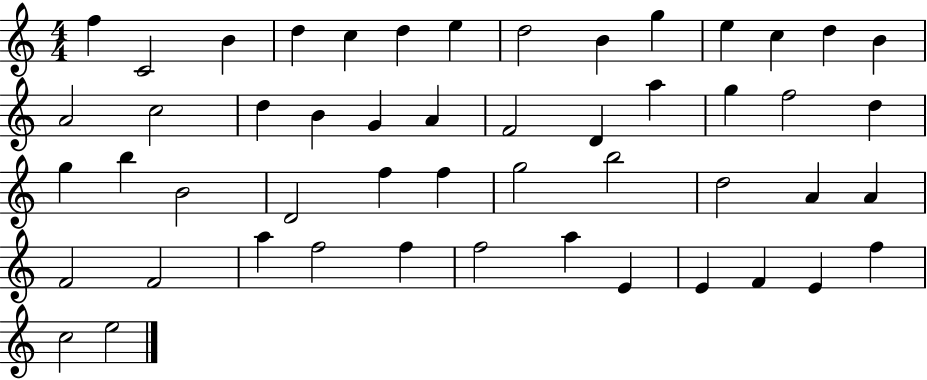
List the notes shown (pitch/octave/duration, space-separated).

F5/q C4/h B4/q D5/q C5/q D5/q E5/q D5/h B4/q G5/q E5/q C5/q D5/q B4/q A4/h C5/h D5/q B4/q G4/q A4/q F4/h D4/q A5/q G5/q F5/h D5/q G5/q B5/q B4/h D4/h F5/q F5/q G5/h B5/h D5/h A4/q A4/q F4/h F4/h A5/q F5/h F5/q F5/h A5/q E4/q E4/q F4/q E4/q F5/q C5/h E5/h